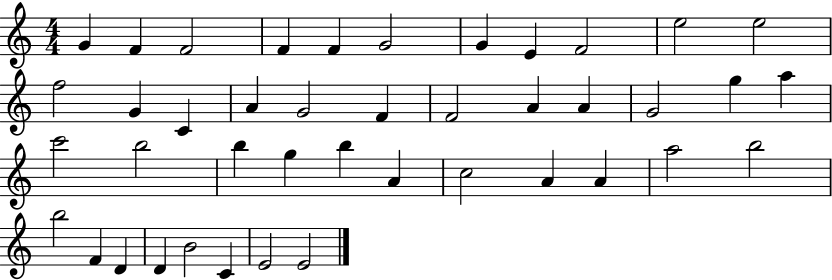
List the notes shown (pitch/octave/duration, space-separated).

G4/q F4/q F4/h F4/q F4/q G4/h G4/q E4/q F4/h E5/h E5/h F5/h G4/q C4/q A4/q G4/h F4/q F4/h A4/q A4/q G4/h G5/q A5/q C6/h B5/h B5/q G5/q B5/q A4/q C5/h A4/q A4/q A5/h B5/h B5/h F4/q D4/q D4/q B4/h C4/q E4/h E4/h